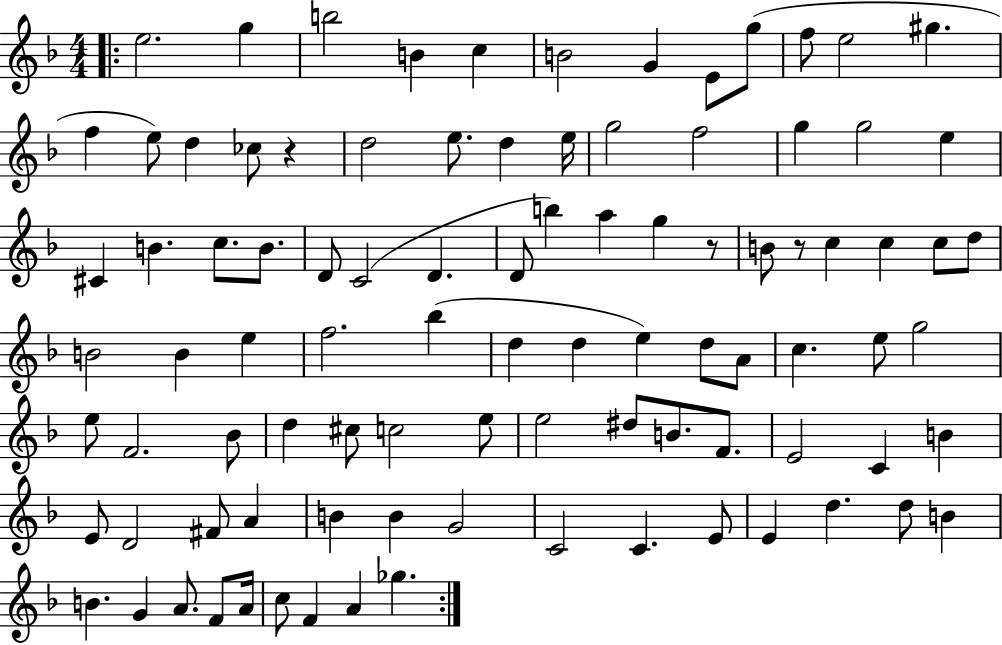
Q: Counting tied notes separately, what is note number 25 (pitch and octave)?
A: E5